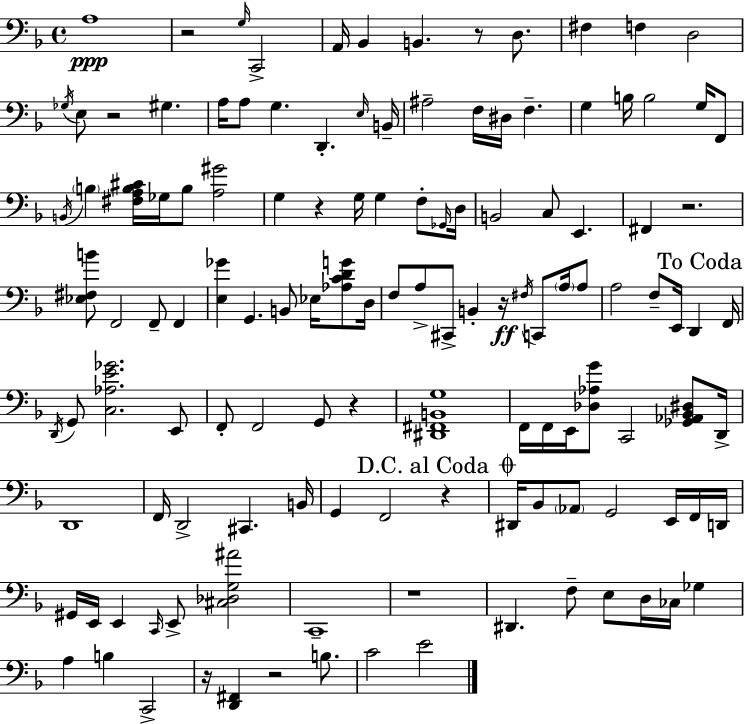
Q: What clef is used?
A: bass